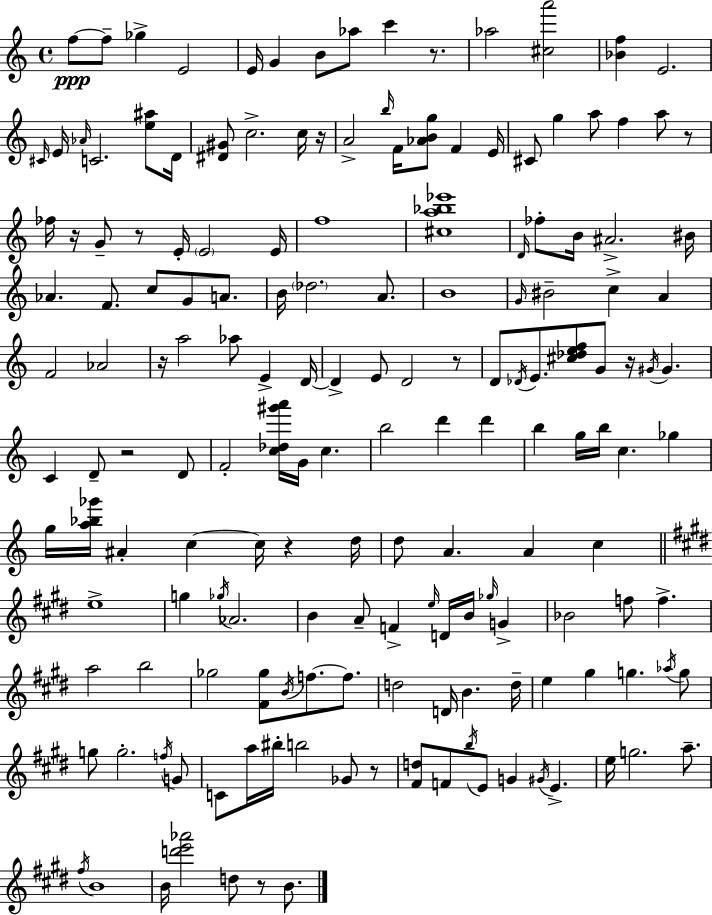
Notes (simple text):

F5/e F5/e Gb5/q E4/h E4/s G4/q B4/e Ab5/e C6/q R/e. Ab5/h [C#5,A6]/h [Bb4,F5]/q E4/h. {C#4/s} E4/s {Ab4/s} C4/h. [E5,A#5]/e D4/s [D#4,G#4]/e C5/h. C5/s R/s A4/h {B5/s} F4/s [Ab4,B4,G5]/e F4/q E4/s C#4/e G5/q A5/e F5/q A5/e R/e Fb5/s R/s G4/e R/e E4/s E4/h E4/s F5/w [C#5,A5,Bb5,Eb6]/w {D4/s} Fb5/e B4/s A#4/h. B#4/s Ab4/q. F4/e. C5/e G4/e A4/e. B4/s Db5/h. A4/e. B4/w {G4/s} B#4/h C5/q A4/q F4/h Ab4/h R/s A5/h Ab5/e E4/q D4/s D4/q E4/e D4/h R/e D4/e {Db4/s} E4/e. [C#5,Db5,E5,F5]/e G4/e R/s {G#4/s} G#4/q. C4/q D4/e R/h D4/e F4/h [C5,Db5,G#6,A6]/s G4/s C5/q. B5/h D6/q D6/q B5/q G5/s B5/s C5/q. Gb5/q G5/s [A5,Bb5,Gb6]/s A#4/q C5/q C5/s R/q D5/s D5/e A4/q. A4/q C5/q E5/w G5/q {Gb5/s} Ab4/h. B4/q A4/e F4/q {E5/s} D4/s B4/s {Gb5/s} G4/q Bb4/h F5/e F5/q. A5/h B5/h Gb5/h [F#4,Gb5]/e {B4/s} F5/e. F5/e. D5/h D4/s B4/q. D5/s E5/q G#5/q G5/q. {Ab5/s} G5/e G5/e G5/h. {F5/s} G4/e C4/e A5/s B#5/s B5/h Gb4/e R/e [F#4,D5]/e F4/e {B5/s} E4/e G4/q {G#4/s} E4/q. E5/s G5/h. A5/e. {F#5/s} B4/w B4/s [D6,E6,Ab6]/h D5/e R/e B4/e.